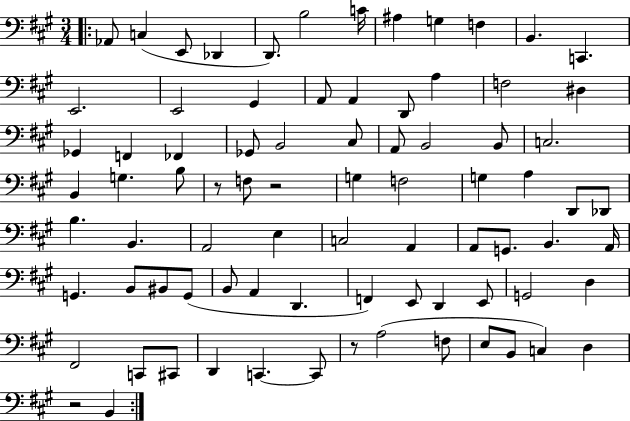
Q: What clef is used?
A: bass